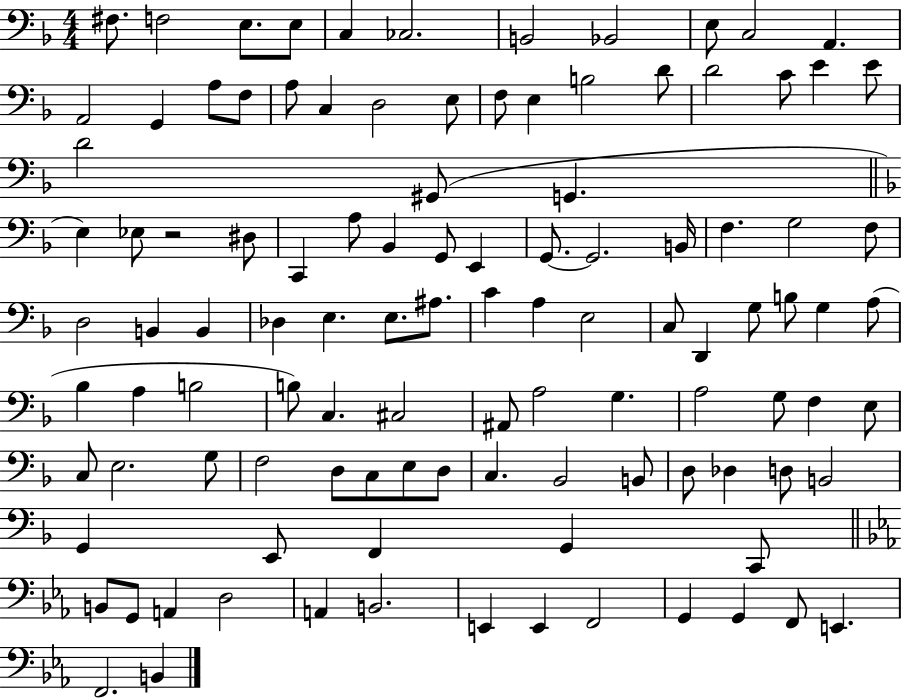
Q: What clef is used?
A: bass